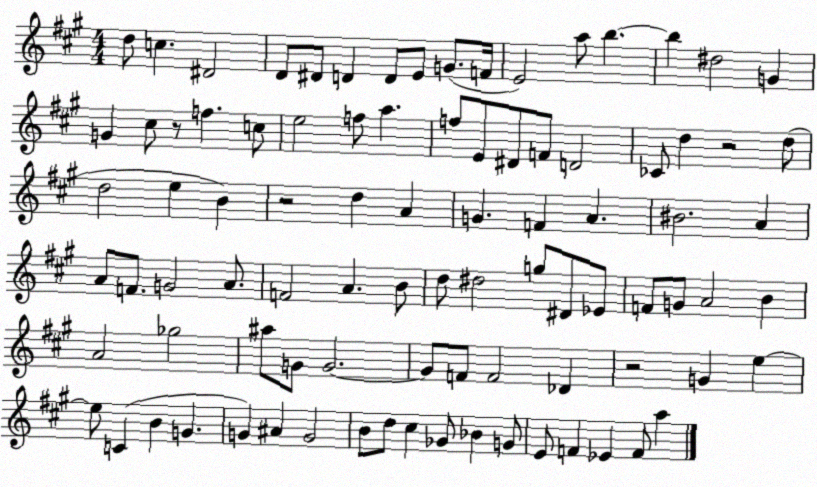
X:1
T:
M:4/4
L:1/8
K:A
d =c3 ^D4 | D ^D =D2 =D E (=G3/2 =F/2 | E4) a b3- | b2 ^d4 =G2 |
=G2 c z =f3 =c | e4 =f a3 | =f E ^D =F =D4 | _C d2 z4 (d |
d4 e2 B2) | z4 d2 A2 | =G3 =F2 A3 | ^B6 A2 |
A =F3/2 =G4 A3/2 | =F4 A3 B | d ^d4 =g ^D _E | =F =G A4 B2 |
A4 _g4 | ^a =G =G6- | =G =F =F4 _D2 | z4 =G2 e2- |
e (=C2 B2 =G3 | =G2) ^A2 =G4 | B d c2 _G _B2 =G | E =F2 _E2 =F a2 |]